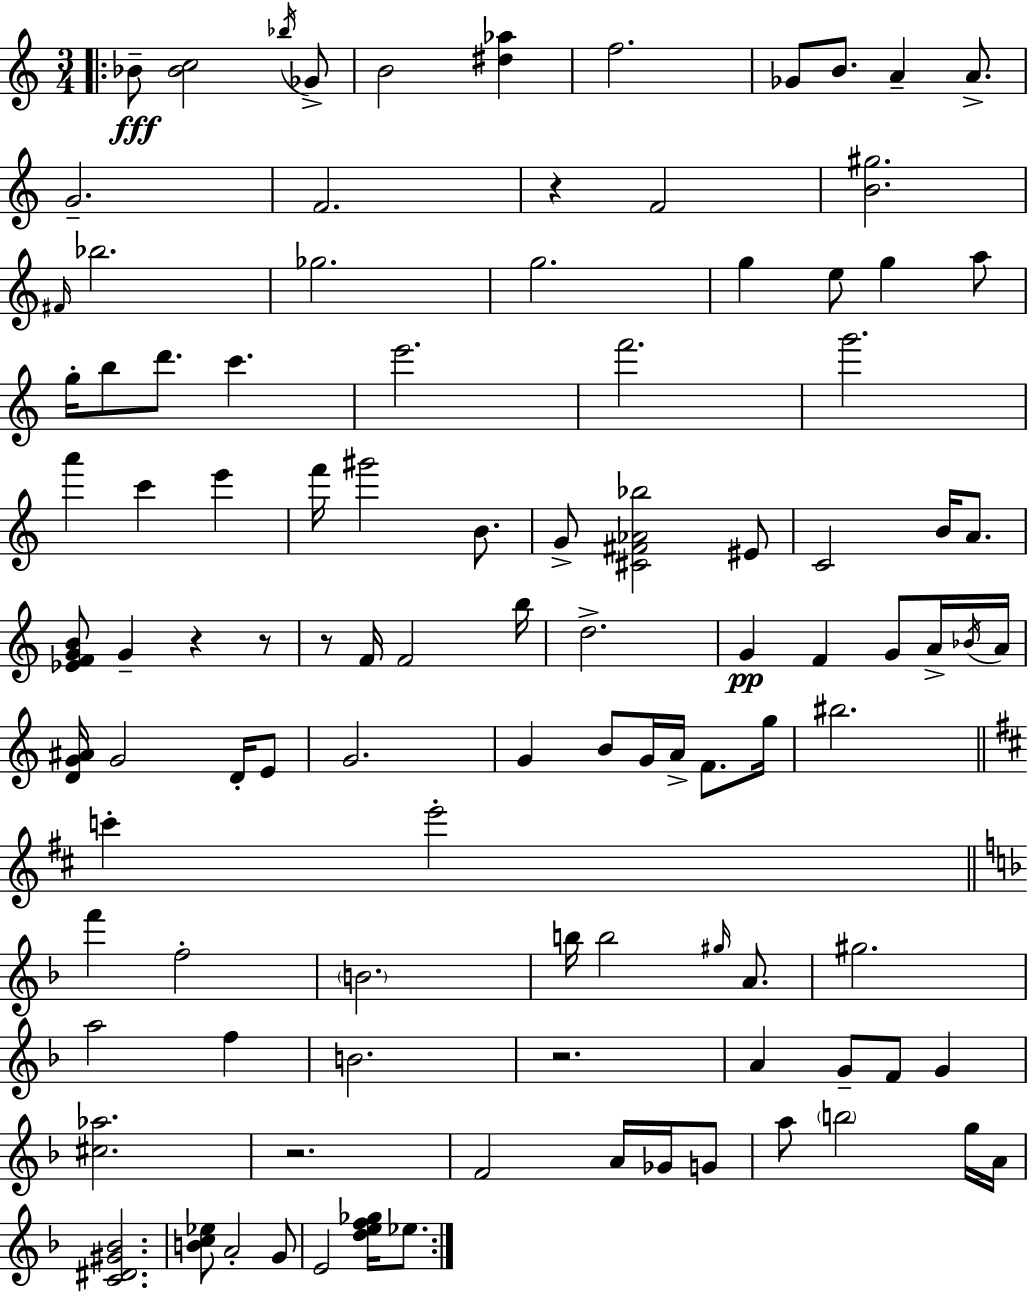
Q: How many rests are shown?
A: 6